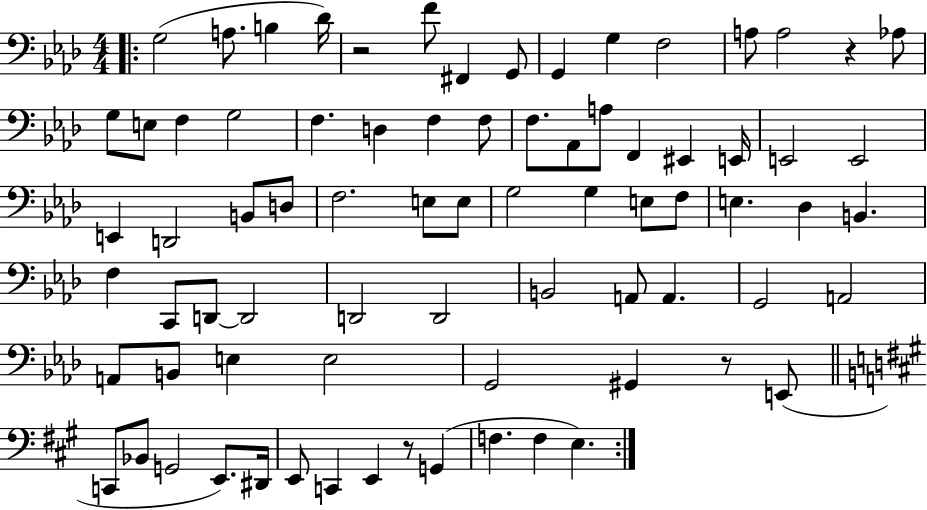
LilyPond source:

{
  \clef bass
  \numericTimeSignature
  \time 4/4
  \key aes \major
  \repeat volta 2 { \bar ".|:" g2( a8. b4 des'16) | r2 f'8 fis,4 g,8 | g,4 g4 f2 | a8 a2 r4 aes8 | \break g8 e8 f4 g2 | f4. d4 f4 f8 | f8. aes,8 a8 f,4 eis,4 e,16 | e,2 e,2 | \break e,4 d,2 b,8 d8 | f2. e8 e8 | g2 g4 e8 f8 | e4. des4 b,4. | \break f4 c,8 d,8~ d,2 | d,2 d,2 | b,2 a,8 a,4. | g,2 a,2 | \break a,8 b,8 e4 e2 | g,2 gis,4 r8 e,8( | \bar "||" \break \key a \major c,8 bes,8 g,2 e,8.) dis,16 | e,8 c,4 e,4 r8 g,4( | f4. f4 e4.) | }
}